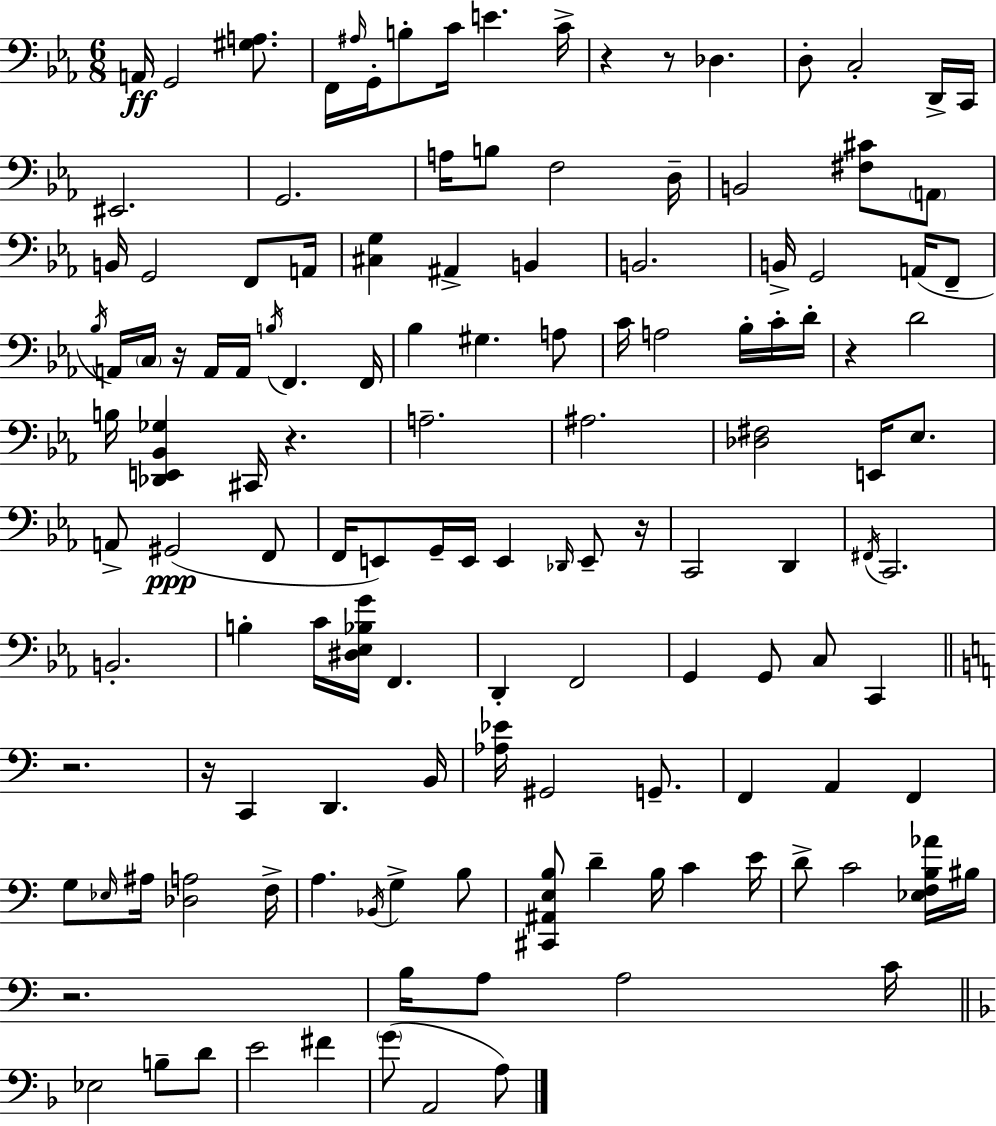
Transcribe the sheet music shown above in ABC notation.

X:1
T:
M:6/8
L:1/8
K:Eb clef=bass
!ff!=A,,/2 G,,4 [^G,=A,]3/2 | F,,/2 {^A,/2} .G,,/2 .=B, C/2 =E3 !accent!C/2 | z2 z _D,3 | .D, .C,4 !accent!D,,/2 C,,/2 |
^E,,6 | G,,6 | =A,/2 =B, F,4 !tenuto!D,/2 | =B,,4 [^F,^C] =A,, |
=B,,/2 G,,4 F,, =A,,/2 | [^C,G,]2 !accent!^A,,2 =B,,2 | =B,,6 | !accent!=B,,/2 G,,4 (=A,,/2 !tenuto!F,, |
{/B,/2} =A,,/2) C,/2 z/2 =A,,/2 =A,,/2 {/=B,/2} F,,3 F,,/2 | B,2 ^G,3 =A, | C/2 =A,4 .B,/2 .C/2 .D/2 | z2 D4 |
=B,/2 [_D,,=E,,_B,,_G,]2 ^C,,/2 z3 | !tenuto!=A,6 | ^A,6 | [_D,^F,]4 =E,,/2 _E,3/2 |
!accent!=A,, (!ppp!^G,,4 F,, | F,,/2 =E,,) !tenuto!G,,/2 =E,,/2 =E,,2 {_D,,/2} !tenuto!=E,, z/2 | C,,4 D,,2 | {/^F,,/2} C,,6 |
.=B,,6 | .=B,2 C/2 [^D,E,_B,G]/2 F,,3 | .D,,2 F,,4 | G,,2 G,, C, C,,2 ||
K:C clef=bass
z6 | z/2 C,,2 D,,3 B,,/2 | [_A,_E]/2 ^G,,4 !tenuto!=G,,3/2 | F,,2 A,,2 F,,2 |
G, {_E,/2} ^A,/2 [_D,=A,]4 !accent!F,/2 | A,3 {/_B,,/2} !accent!G,2 =B, | [^C,,^A,,E,B,] !tenuto!D2 B,/2 =C2 E/2 | !accent!D C4 [_E,F,B,_A]/2 ^B,/2 |
z6 | B,/2 A, A,4 C/2 ||
K:F clef=bass
_E,4 !tenuto!=B, D | E4 ^F2 | (G A,,4 A,) |]